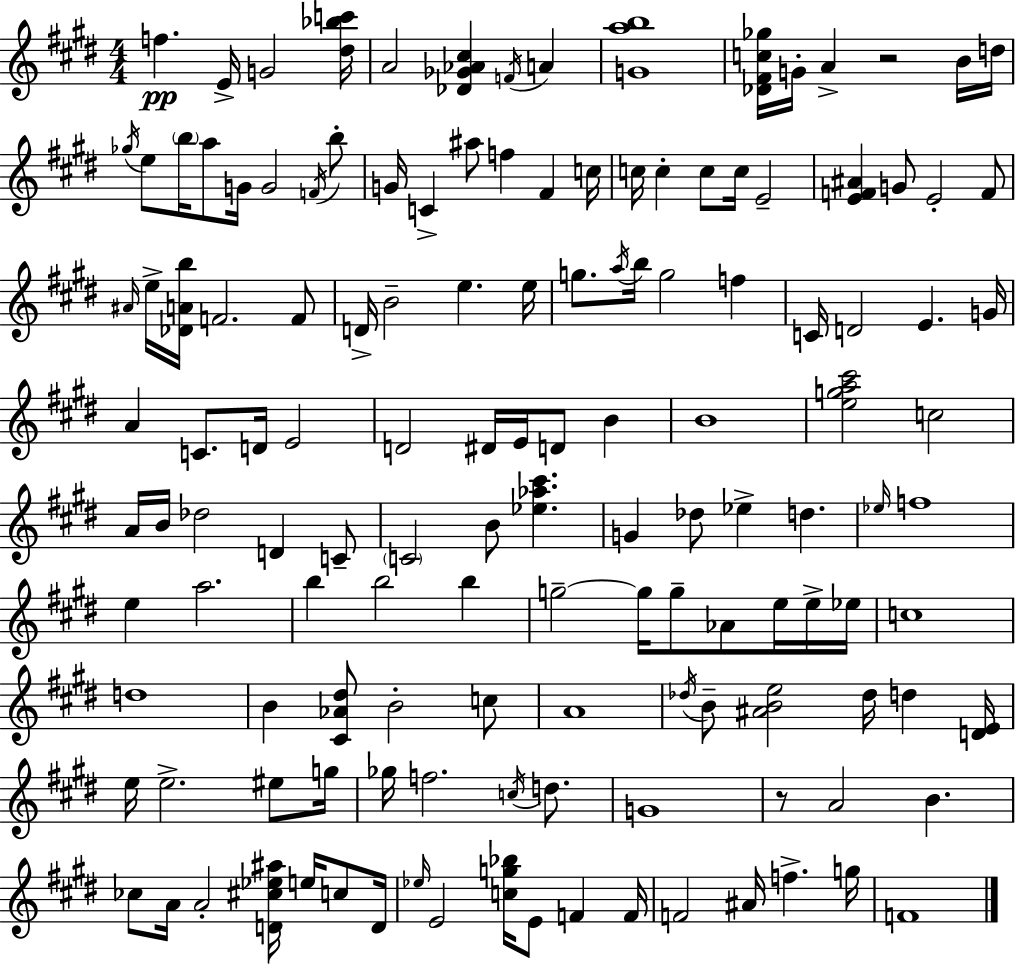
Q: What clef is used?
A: treble